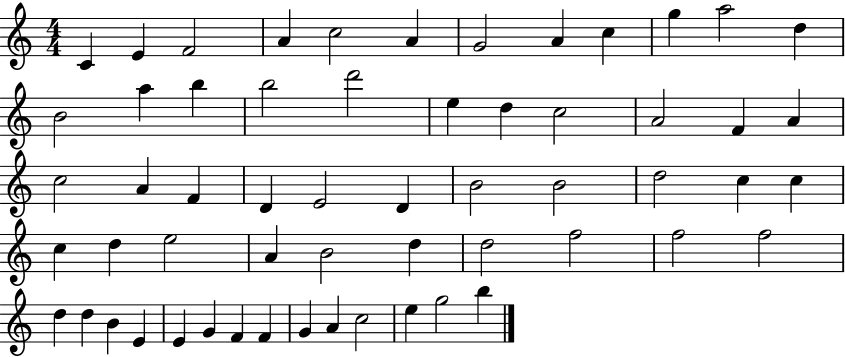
C4/q E4/q F4/h A4/q C5/h A4/q G4/h A4/q C5/q G5/q A5/h D5/q B4/h A5/q B5/q B5/h D6/h E5/q D5/q C5/h A4/h F4/q A4/q C5/h A4/q F4/q D4/q E4/h D4/q B4/h B4/h D5/h C5/q C5/q C5/q D5/q E5/h A4/q B4/h D5/q D5/h F5/h F5/h F5/h D5/q D5/q B4/q E4/q E4/q G4/q F4/q F4/q G4/q A4/q C5/h E5/q G5/h B5/q